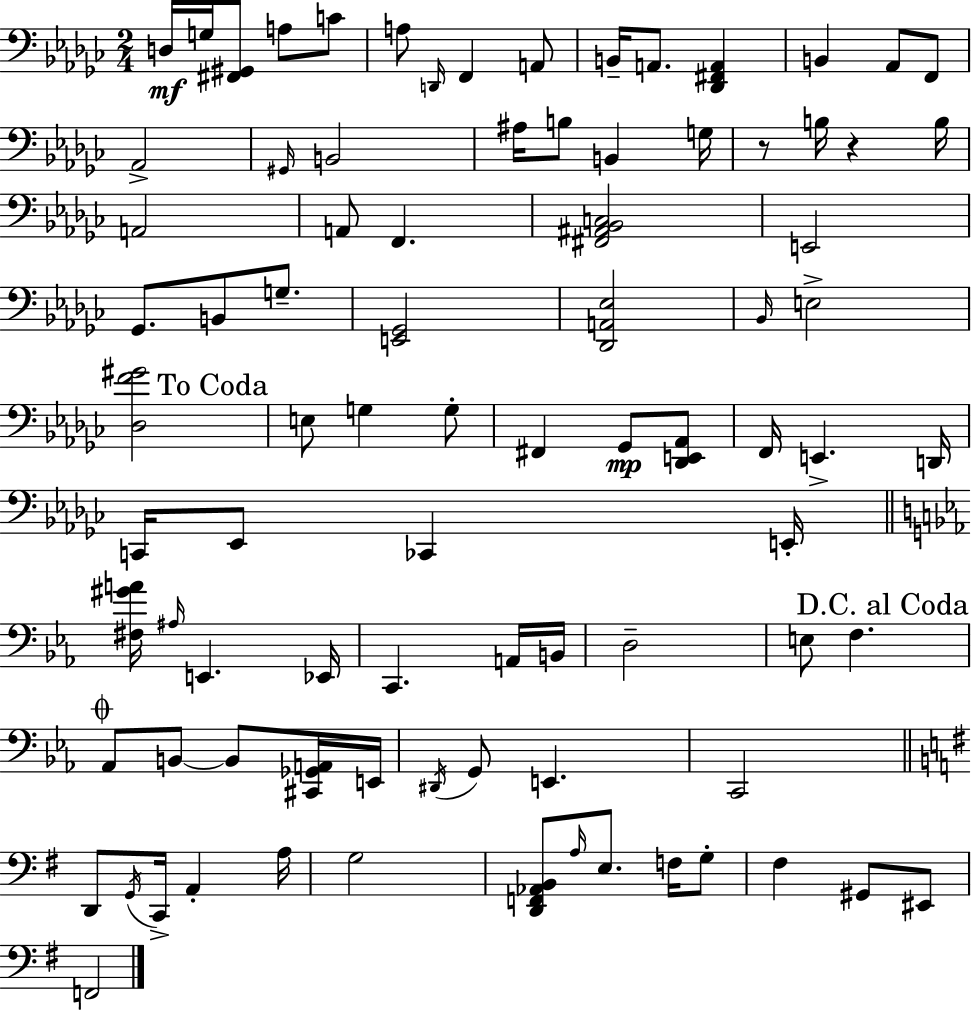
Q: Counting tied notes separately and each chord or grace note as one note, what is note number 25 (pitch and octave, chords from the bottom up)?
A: A2